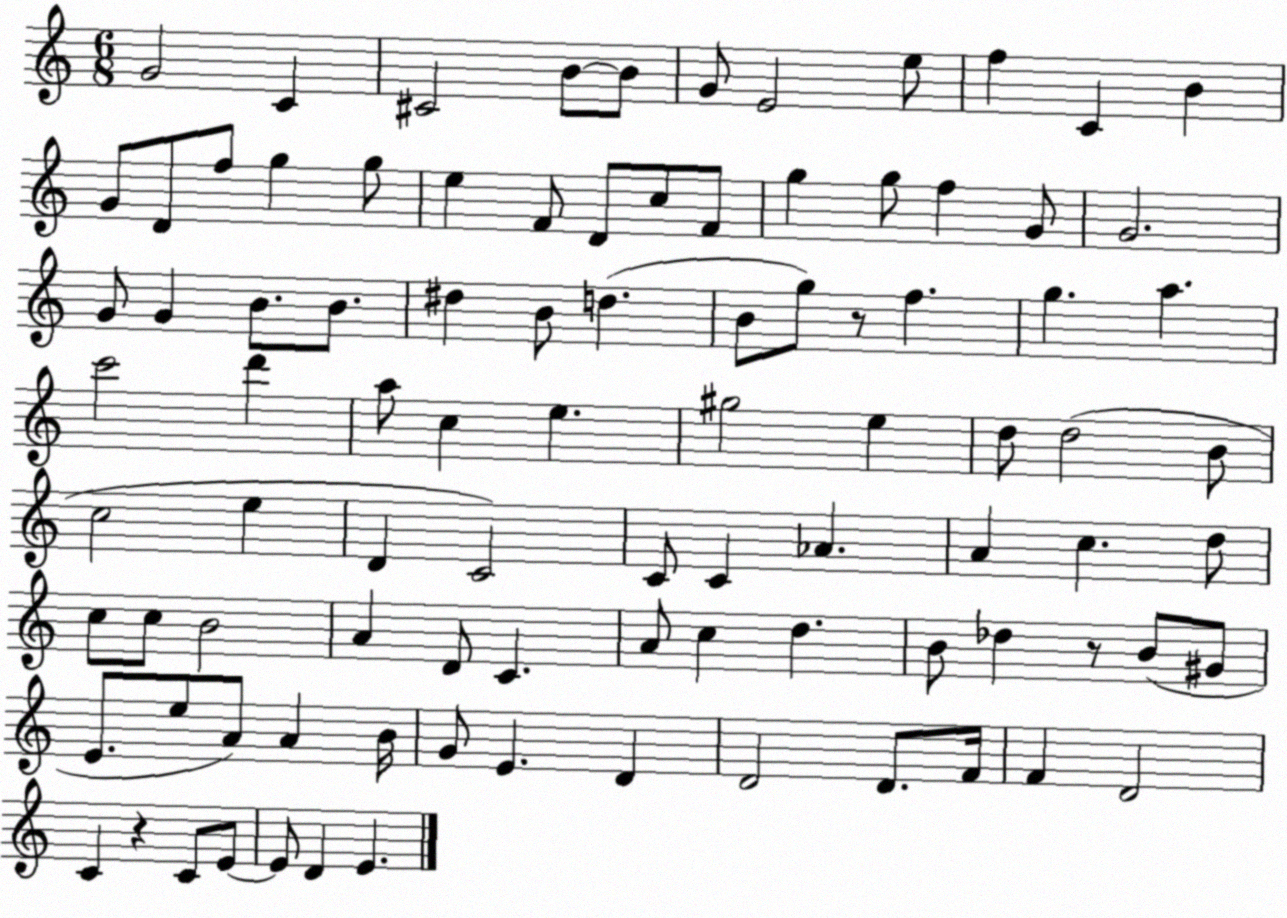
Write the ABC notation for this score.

X:1
T:
M:6/8
L:1/8
K:C
G4 C2 | ^C4 B- B | G E4 e | f2 C2 B2 |
G D f g2 g | e2 F D c F | g2 g f2 G | G6 |
G G2 B3/2 B3/2 | ^d2 B (=d3 | B g) z f3 | g3 a3 |
c'4 d'2 | a c2 e3 | ^g4 e2 | d (d4 B |
c4 e2 | D2 C4) | C C2 _A3 | A2 c3 d |
c c B4 | A2 D C3 | A c2 d3 | B _d2 z (B ^G |
E3/2 e A) A2 B/2 | G E3 D2 | D4 D3/2 F/2 | F2 D4 |
C2 z2 C E- | E D2 E3 |]